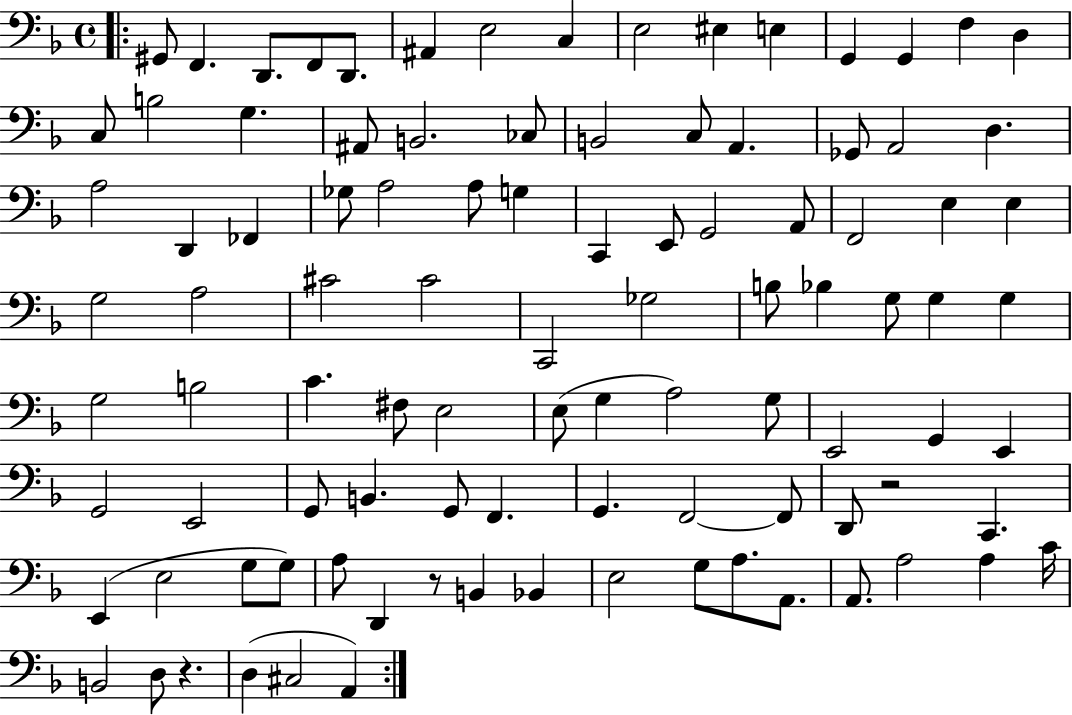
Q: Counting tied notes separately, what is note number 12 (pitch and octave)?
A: G2